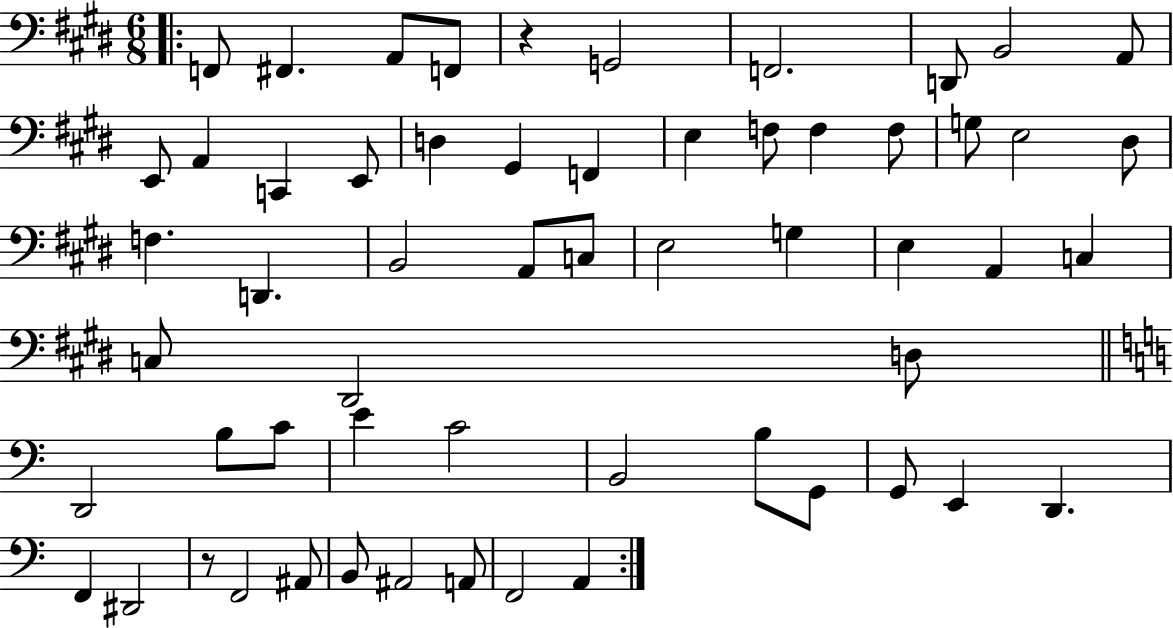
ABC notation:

X:1
T:
M:6/8
L:1/8
K:E clef=bass
|: =F,, ^F,,3 A,, =F,, | z2 =G,,4 | =F,,6 | =D,, B,,4 A,, |
E,, A,,2 =C,,2 E,, | =D,2 G,,2 =F,,2 | E,2 =F, =F,2 =F, | =G, E,4 D, |
=F,3 =D,,3 | B,,4 A,, =C, | E,4 =G,2 | E,2 A,,2 =C,2 |
=C, D,,4 =D, ||
K:C clef=bass
D,,4 B, C | E2 C4 | B,,4 B, G,, | G,, E,,2 D,,3 |
F,,2 ^D,,4 | z F,,4 ^A,, | B,, ^A,,4 =A,, | F,,4 A,,2 :|